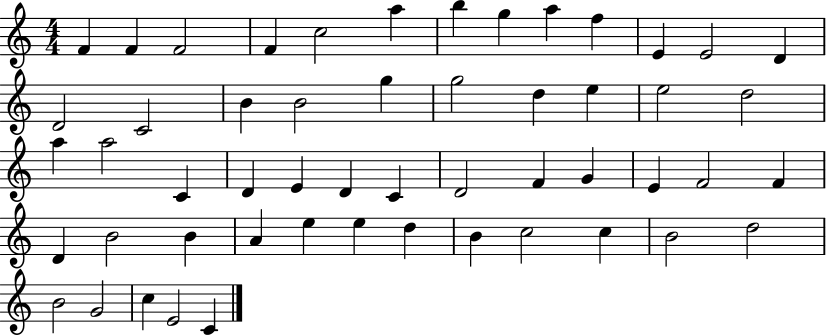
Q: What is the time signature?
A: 4/4